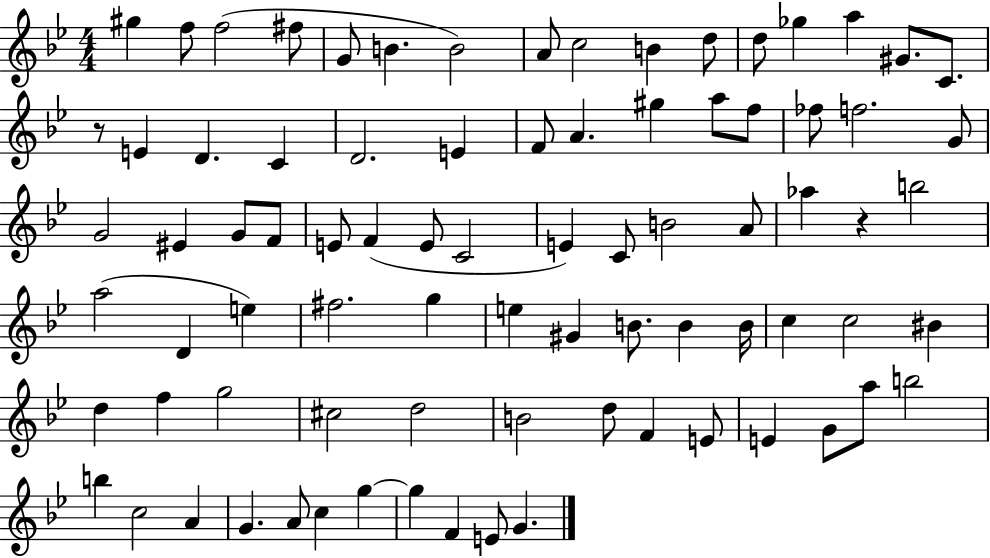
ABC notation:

X:1
T:
M:4/4
L:1/8
K:Bb
^g2 f (f4 ^f | G =B3 =B4) | A c4 =B2 d | d _g2 a2 ^G3/2 C3/2 |
z =E2 D3 C2 | D6 =E2 | F A3 ^g2 a f | _f =f6 G |
G4 ^E2 G F | =E (F2 =E C4 | =E2) C =B4 A | _a2 z2 =b4 |
(a4 D2 =e2) | ^f6 g2 | =e2 ^G2 =B3/2 =B2 =B/2 | c2 c4 ^B2 |
d2 f2 g4 | ^c4 d4 | =B4 d F2 =E | =E2 G a =b4 |
=b2 c4 A2 | G3 A c2 g2- | g2 F2 =E G3 |]